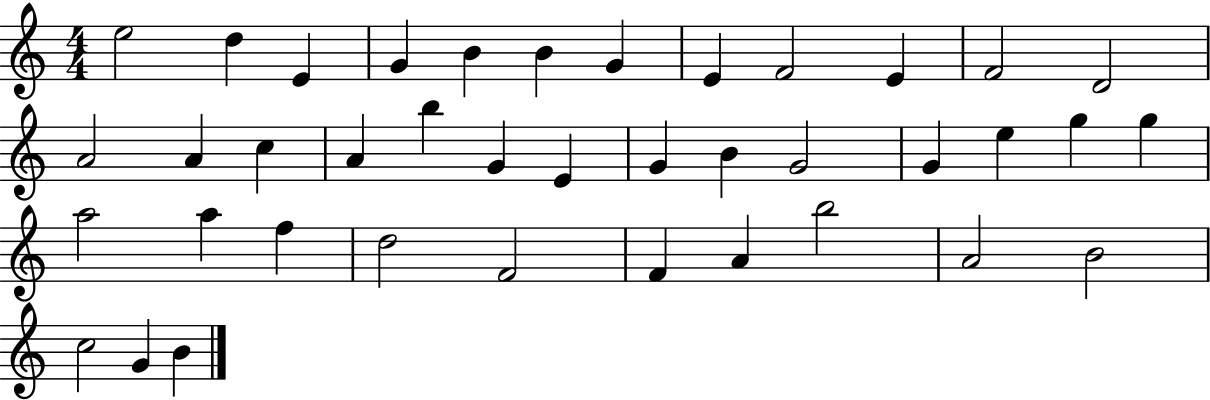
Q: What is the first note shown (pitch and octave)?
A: E5